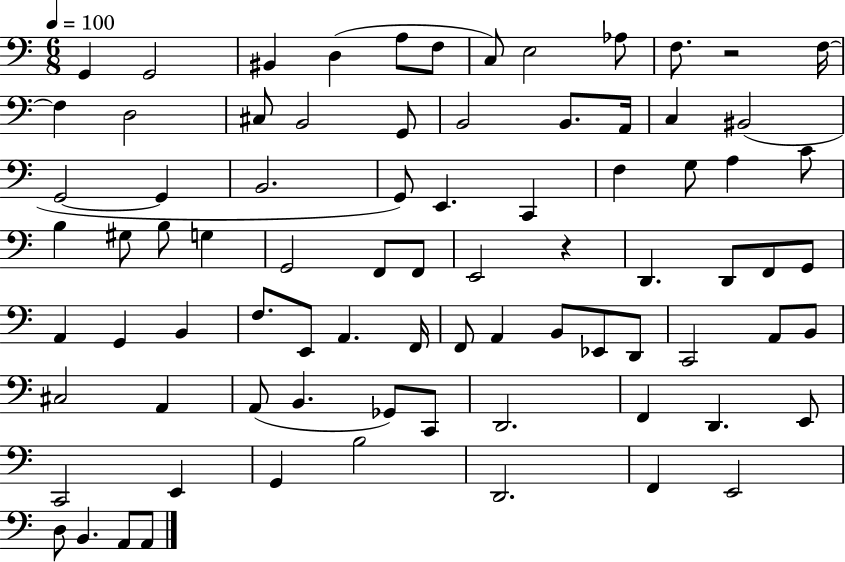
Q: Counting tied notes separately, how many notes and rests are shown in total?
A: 81